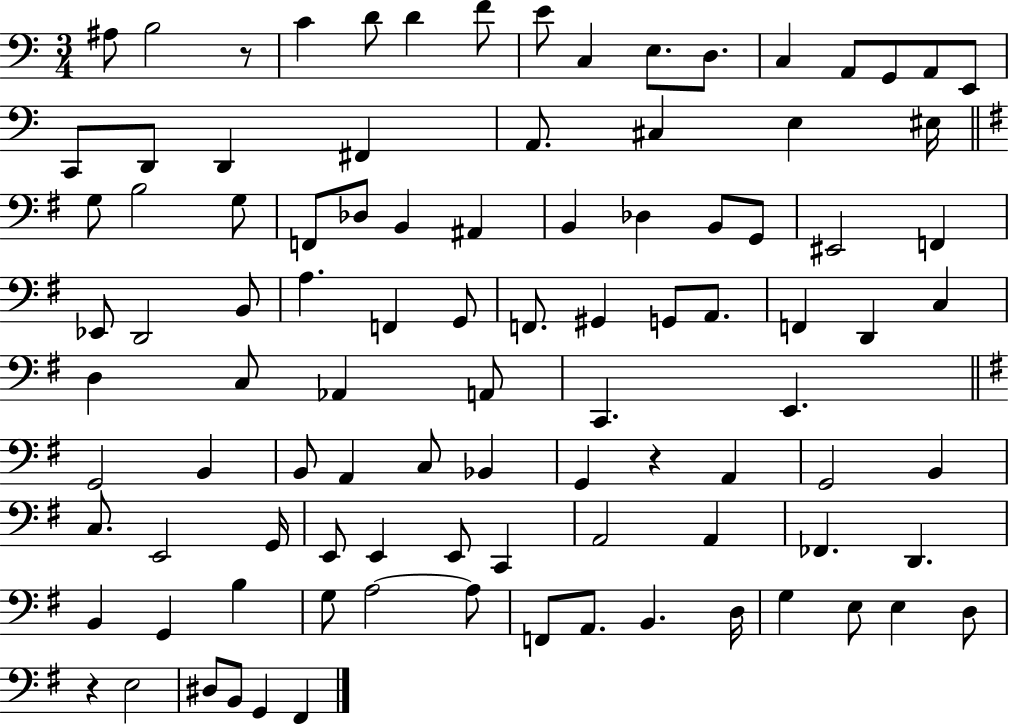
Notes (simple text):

A#3/e B3/h R/e C4/q D4/e D4/q F4/e E4/e C3/q E3/e. D3/e. C3/q A2/e G2/e A2/e E2/e C2/e D2/e D2/q F#2/q A2/e. C#3/q E3/q E#3/s G3/e B3/h G3/e F2/e Db3/e B2/q A#2/q B2/q Db3/q B2/e G2/e E#2/h F2/q Eb2/e D2/h B2/e A3/q. F2/q G2/e F2/e. G#2/q G2/e A2/e. F2/q D2/q C3/q D3/q C3/e Ab2/q A2/e C2/q. E2/q. G2/h B2/q B2/e A2/q C3/e Bb2/q G2/q R/q A2/q G2/h B2/q C3/e. E2/h G2/s E2/e E2/q E2/e C2/q A2/h A2/q Fb2/q. D2/q. B2/q G2/q B3/q G3/e A3/h A3/e F2/e A2/e. B2/q. D3/s G3/q E3/e E3/q D3/e R/q E3/h D#3/e B2/e G2/q F#2/q